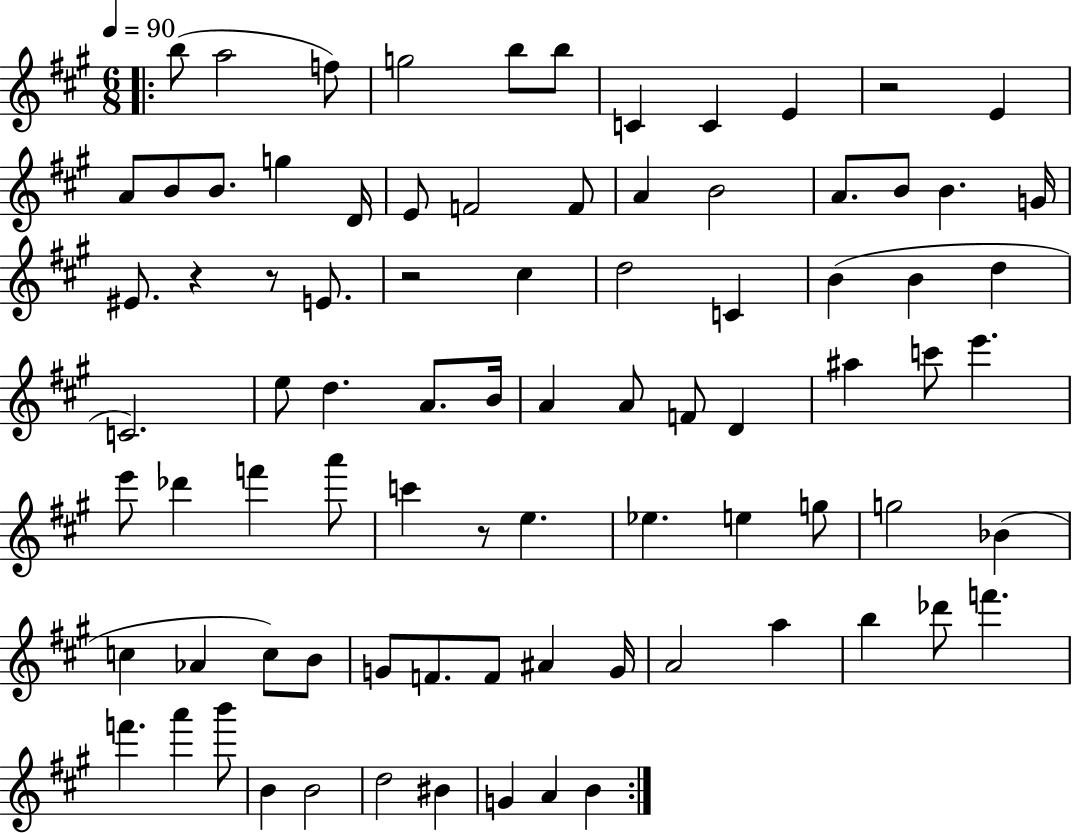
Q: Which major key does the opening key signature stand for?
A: A major